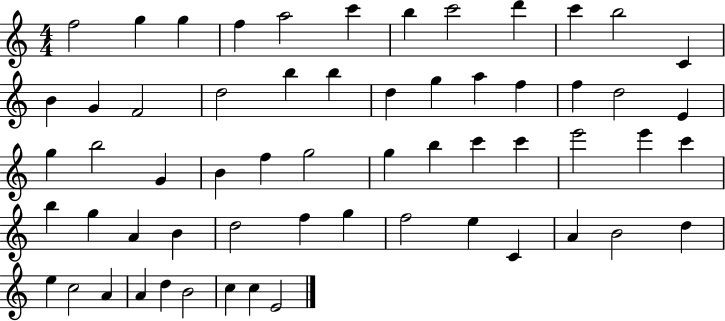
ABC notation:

X:1
T:
M:4/4
L:1/8
K:C
f4 g2 g2 | f2 a4 c'2 | b2 c'4 d'2 | c'2 b4 C2 |
B2 G2 F4 | d4 b2 b2 | d2 g2 a2 f2 | f2 d4 E2 |
g2 b4 G2 | B2 f2 g4 | g2 b2 c'2 c'2 | e'4 e'2 c'2 |
b2 g2 A2 B2 | d4 f2 g2 | f4 e2 C2 | A2 B4 d2 |
e2 c4 A2 | A2 d2 B4 | c2 c2 E4 |]